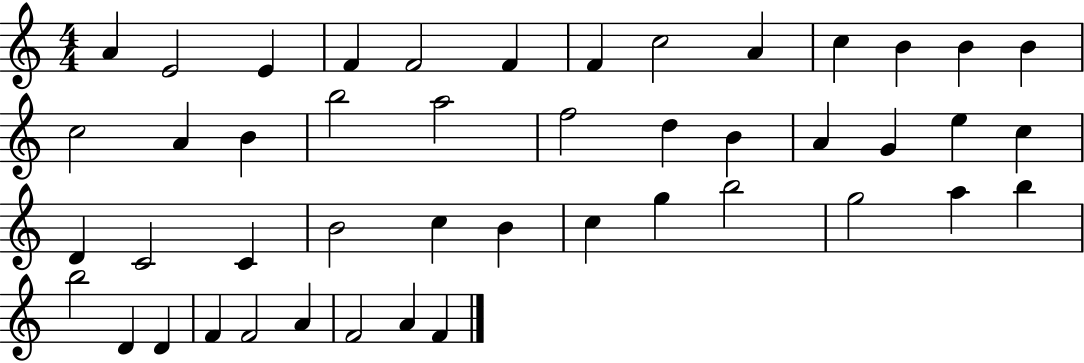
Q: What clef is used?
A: treble